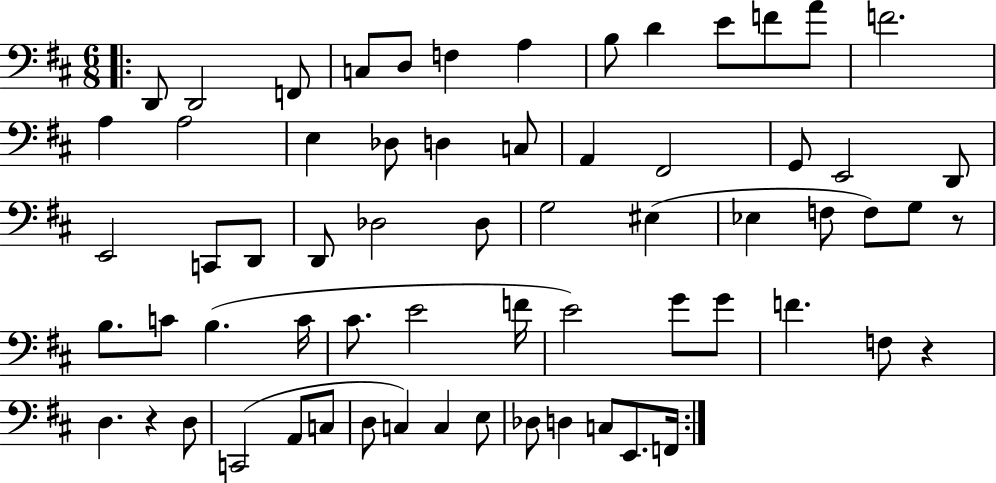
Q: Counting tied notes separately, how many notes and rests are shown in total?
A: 65